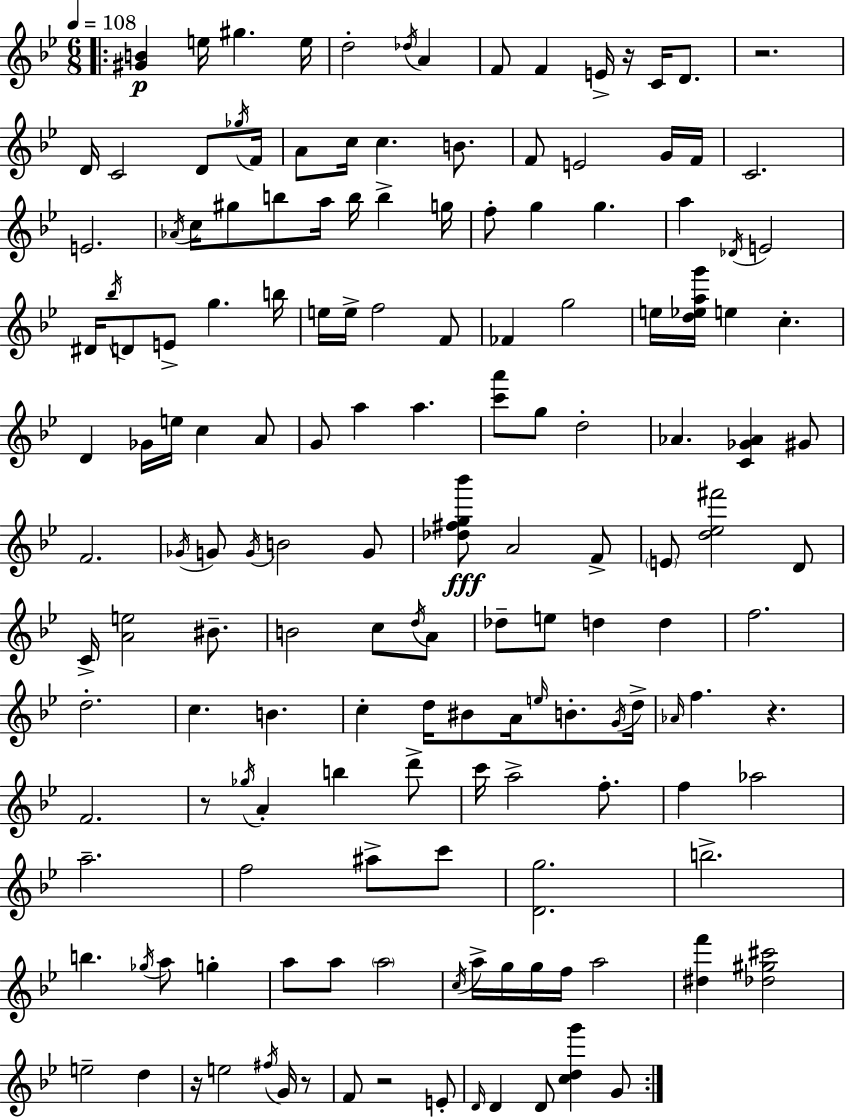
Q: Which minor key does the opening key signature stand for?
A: G minor